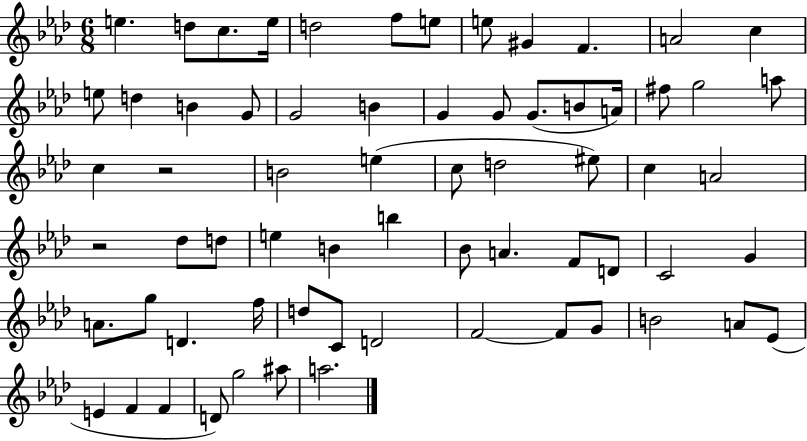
E5/q. D5/e C5/e. E5/s D5/h F5/e E5/e E5/e G#4/q F4/q. A4/h C5/q E5/e D5/q B4/q G4/e G4/h B4/q G4/q G4/e G4/e. B4/e A4/s F#5/e G5/h A5/e C5/q R/h B4/h E5/q C5/e D5/h E#5/e C5/q A4/h R/h Db5/e D5/e E5/q B4/q B5/q Bb4/e A4/q. F4/e D4/e C4/h G4/q A4/e. G5/e D4/q. F5/s D5/e C4/e D4/h F4/h F4/e G4/e B4/h A4/e Eb4/e E4/q F4/q F4/q D4/e G5/h A#5/e A5/h.